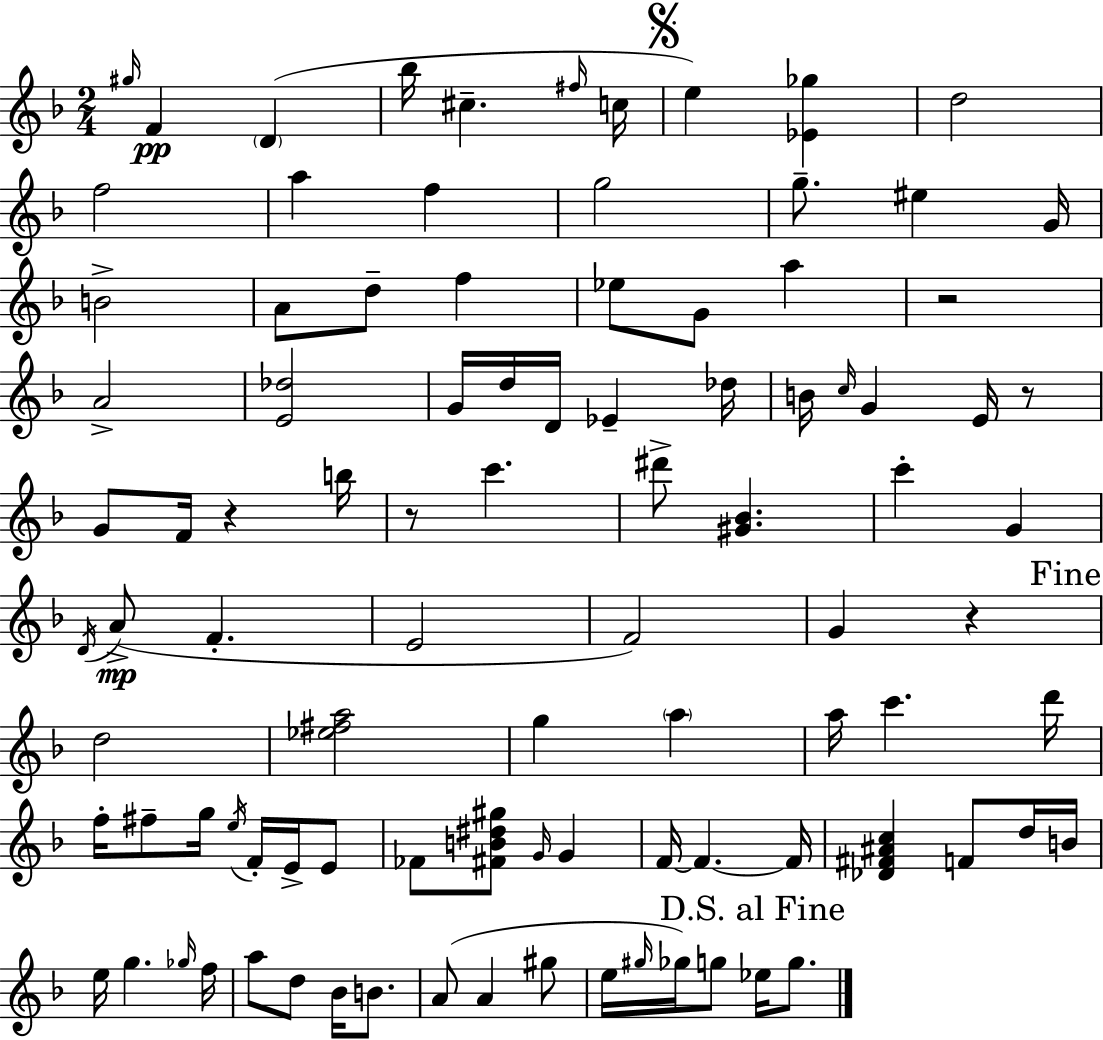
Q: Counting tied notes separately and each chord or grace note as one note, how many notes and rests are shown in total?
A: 96